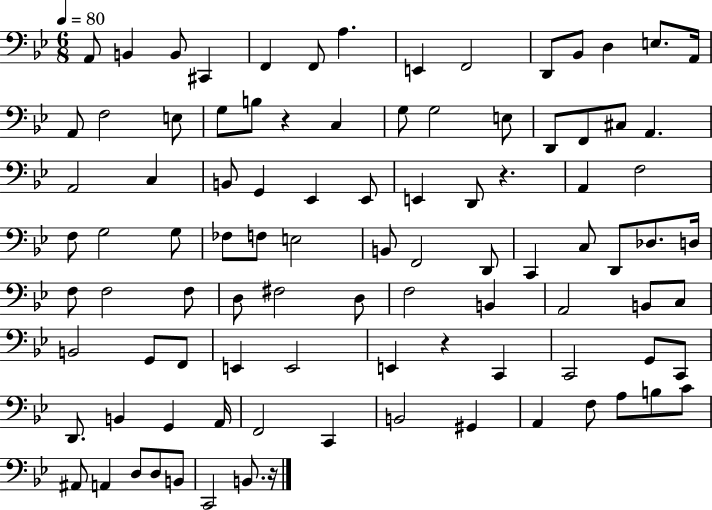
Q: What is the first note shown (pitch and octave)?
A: A2